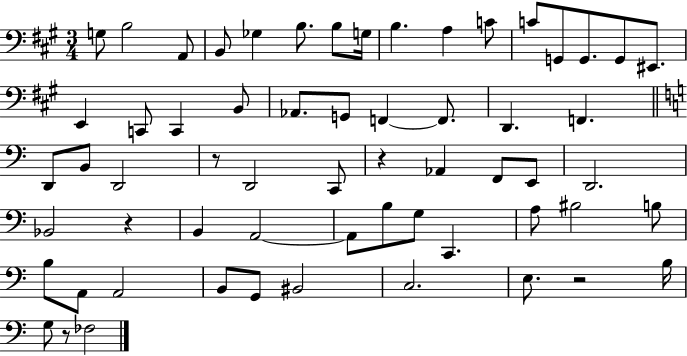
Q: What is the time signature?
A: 3/4